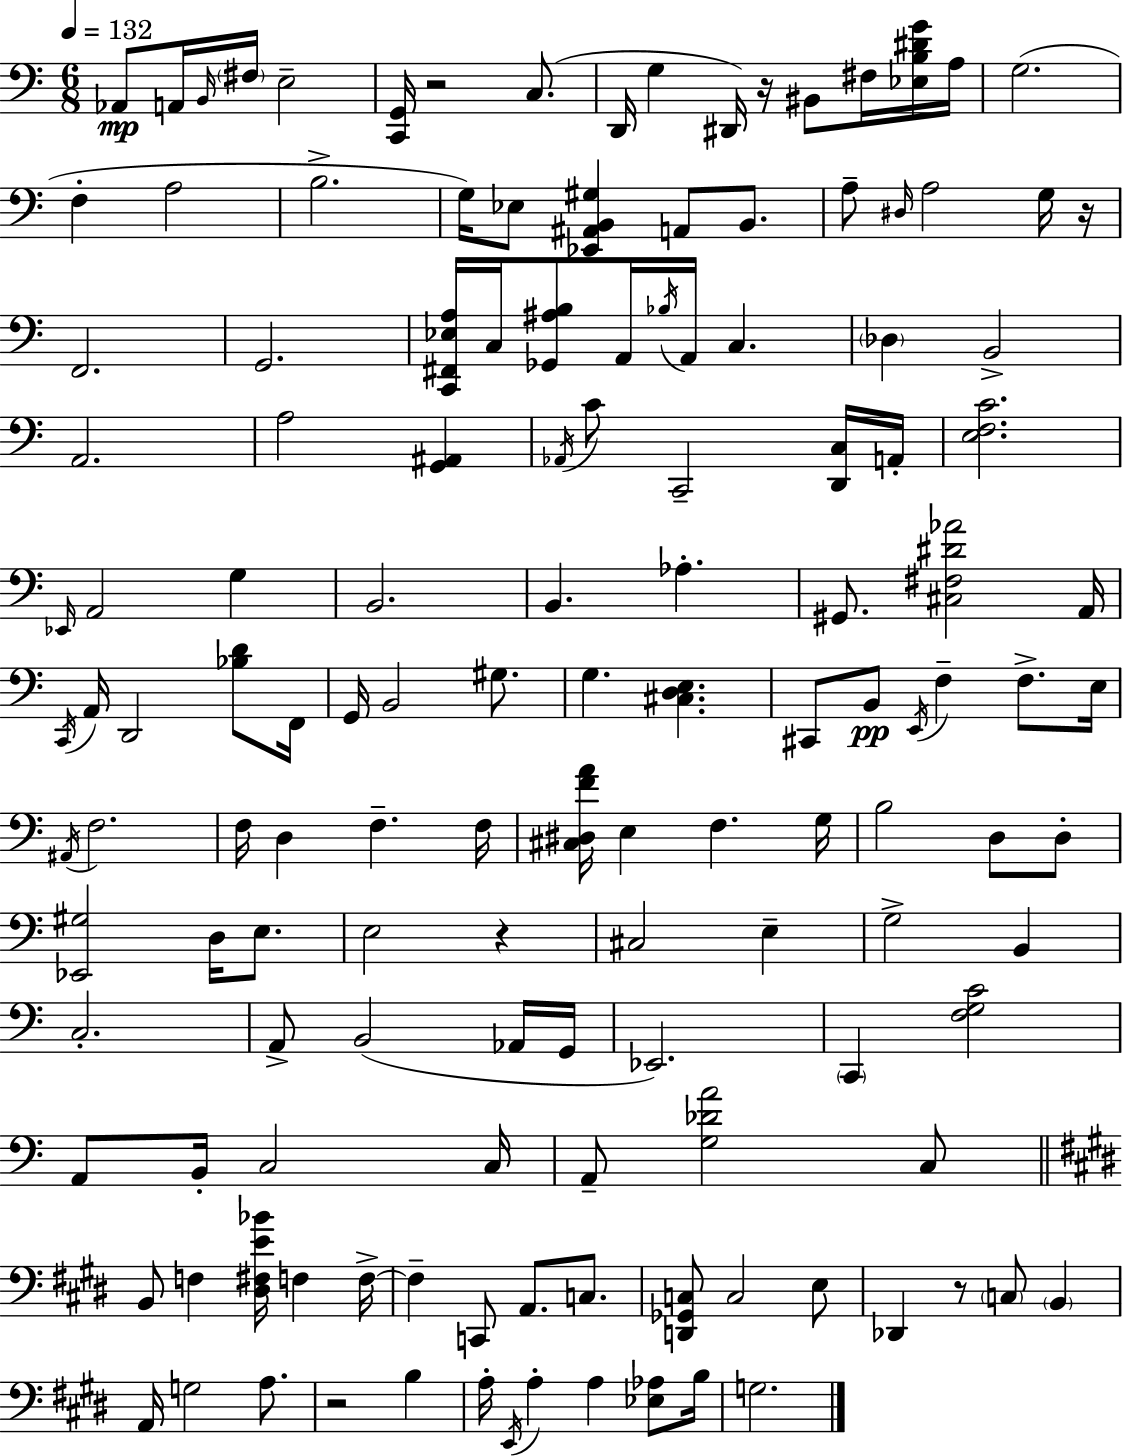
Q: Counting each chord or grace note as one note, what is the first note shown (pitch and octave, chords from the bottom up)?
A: Ab2